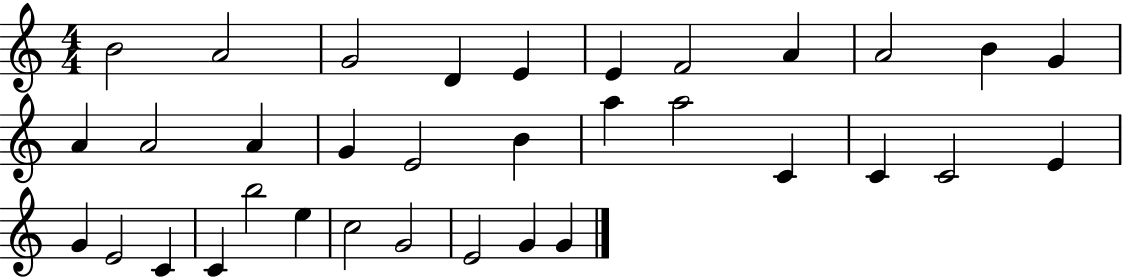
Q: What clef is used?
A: treble